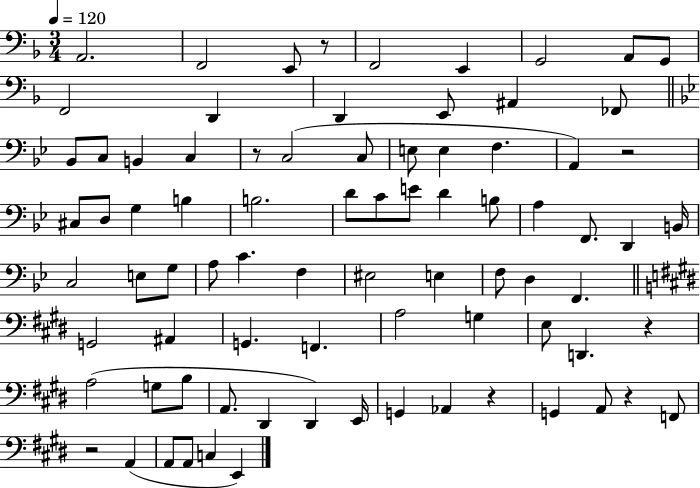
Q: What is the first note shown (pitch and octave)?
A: A2